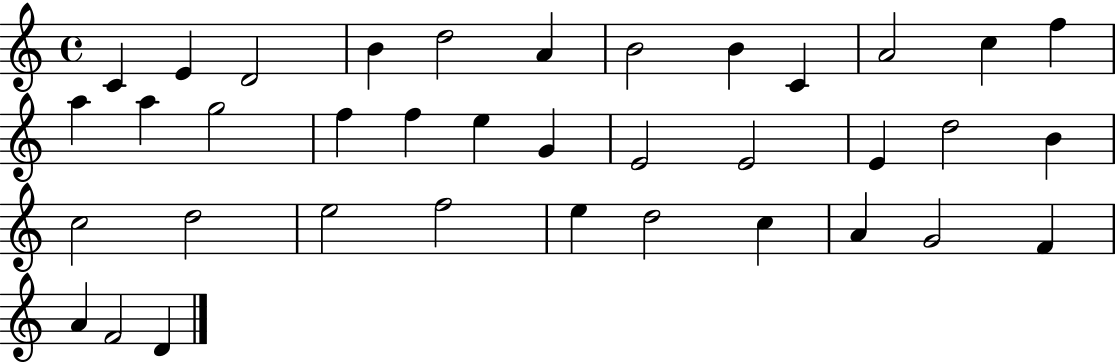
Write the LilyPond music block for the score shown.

{
  \clef treble
  \time 4/4
  \defaultTimeSignature
  \key c \major
  c'4 e'4 d'2 | b'4 d''2 a'4 | b'2 b'4 c'4 | a'2 c''4 f''4 | \break a''4 a''4 g''2 | f''4 f''4 e''4 g'4 | e'2 e'2 | e'4 d''2 b'4 | \break c''2 d''2 | e''2 f''2 | e''4 d''2 c''4 | a'4 g'2 f'4 | \break a'4 f'2 d'4 | \bar "|."
}